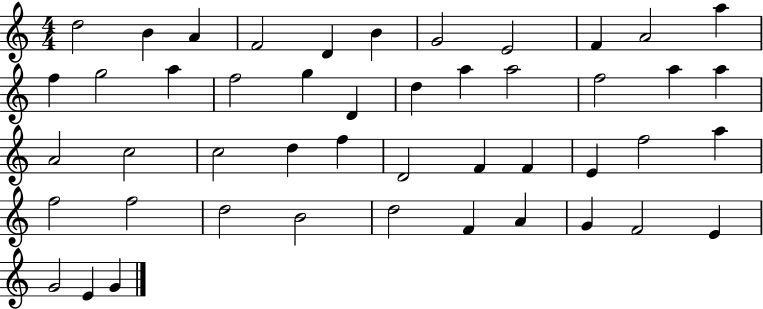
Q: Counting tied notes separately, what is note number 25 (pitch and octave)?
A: C5